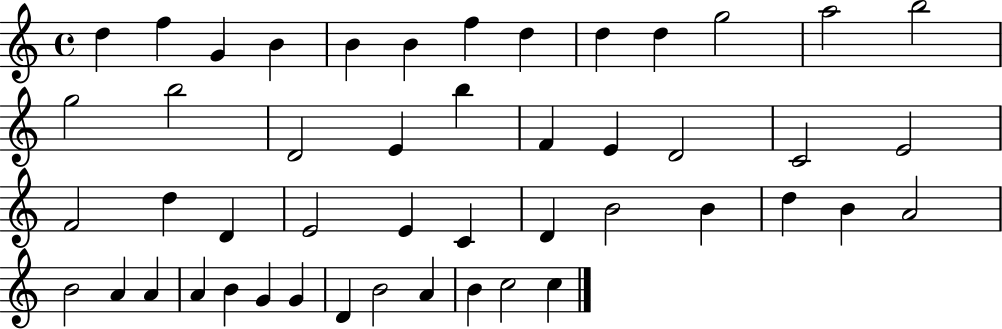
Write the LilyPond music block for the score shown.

{
  \clef treble
  \time 4/4
  \defaultTimeSignature
  \key c \major
  d''4 f''4 g'4 b'4 | b'4 b'4 f''4 d''4 | d''4 d''4 g''2 | a''2 b''2 | \break g''2 b''2 | d'2 e'4 b''4 | f'4 e'4 d'2 | c'2 e'2 | \break f'2 d''4 d'4 | e'2 e'4 c'4 | d'4 b'2 b'4 | d''4 b'4 a'2 | \break b'2 a'4 a'4 | a'4 b'4 g'4 g'4 | d'4 b'2 a'4 | b'4 c''2 c''4 | \break \bar "|."
}